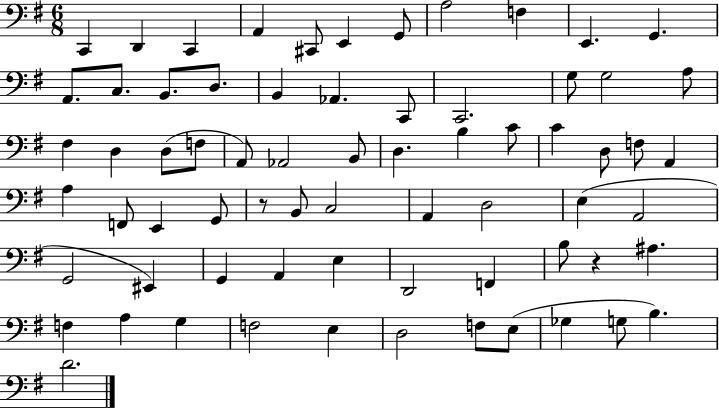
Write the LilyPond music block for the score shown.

{
  \clef bass
  \numericTimeSignature
  \time 6/8
  \key g \major
  c,4 d,4 c,4 | a,4 cis,8 e,4 g,8 | a2 f4 | e,4. g,4. | \break a,8. c8. b,8. d8. | b,4 aes,4. c,8 | c,2. | g8 g2 a8 | \break fis4 d4 d8( f8 | a,8) aes,2 b,8 | d4. b4 c'8 | c'4 d8 f8 a,4 | \break a4 f,8 e,4 g,8 | r8 b,8 c2 | a,4 d2 | e4( a,2 | \break g,2 eis,4) | g,4 a,4 e4 | d,2 f,4 | b8 r4 ais4. | \break f4 a4 g4 | f2 e4 | d2 f8 e8( | ges4 g8 b4.) | \break d'2. | \bar "|."
}